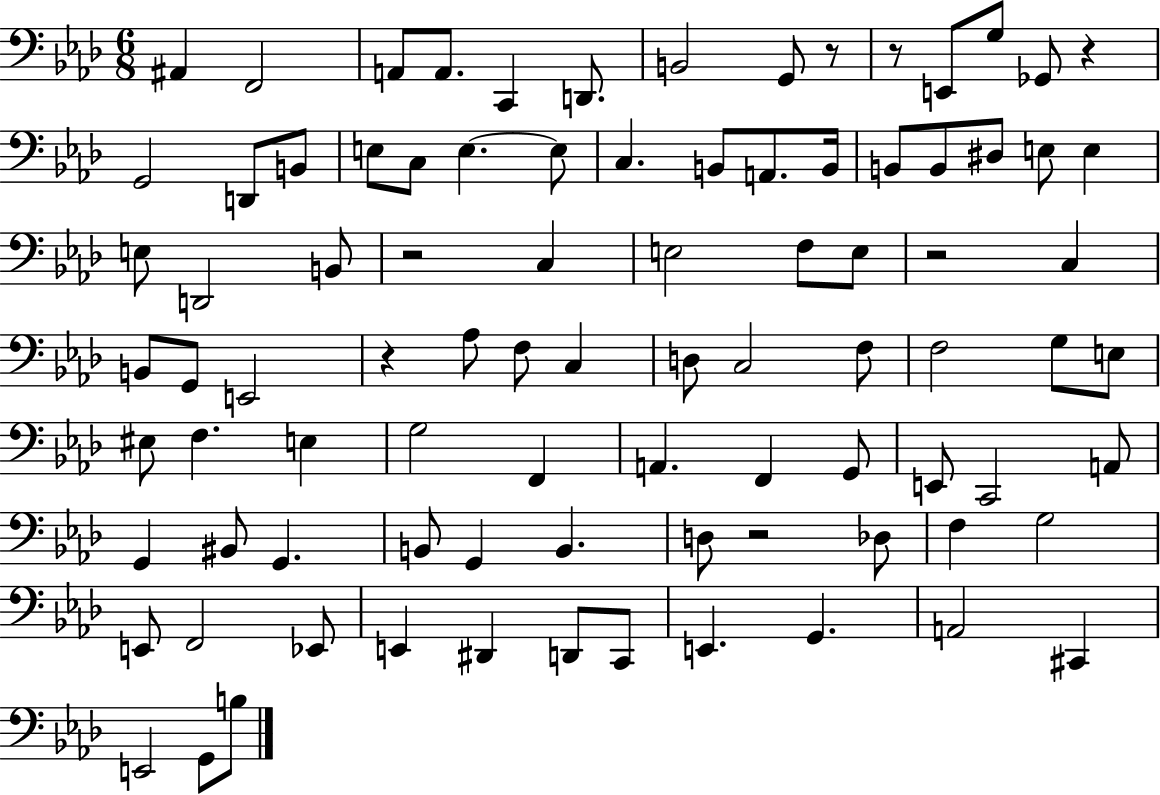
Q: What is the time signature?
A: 6/8